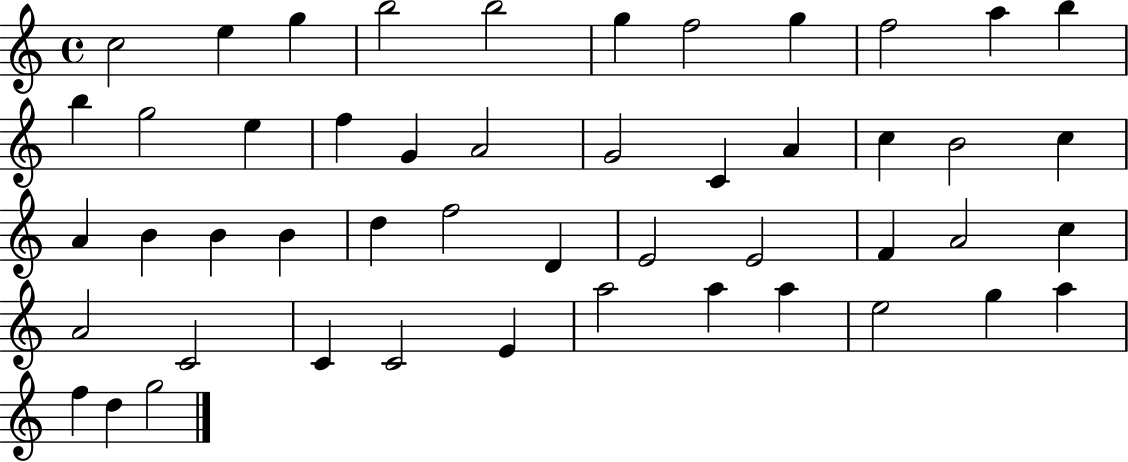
C5/h E5/q G5/q B5/h B5/h G5/q F5/h G5/q F5/h A5/q B5/q B5/q G5/h E5/q F5/q G4/q A4/h G4/h C4/q A4/q C5/q B4/h C5/q A4/q B4/q B4/q B4/q D5/q F5/h D4/q E4/h E4/h F4/q A4/h C5/q A4/h C4/h C4/q C4/h E4/q A5/h A5/q A5/q E5/h G5/q A5/q F5/q D5/q G5/h